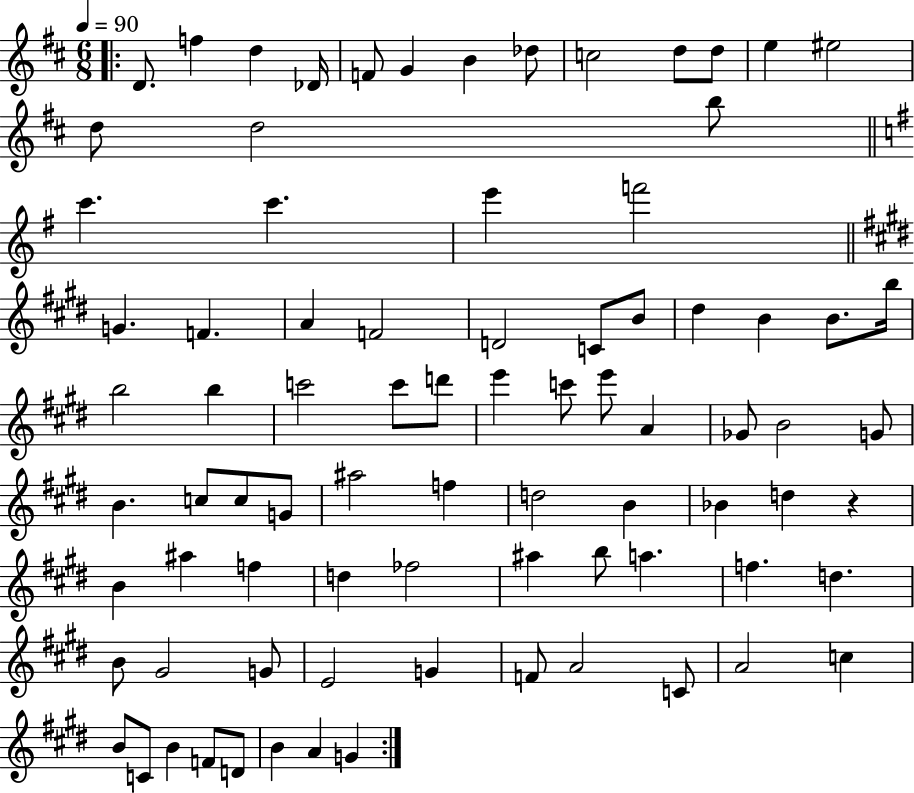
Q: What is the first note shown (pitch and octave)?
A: D4